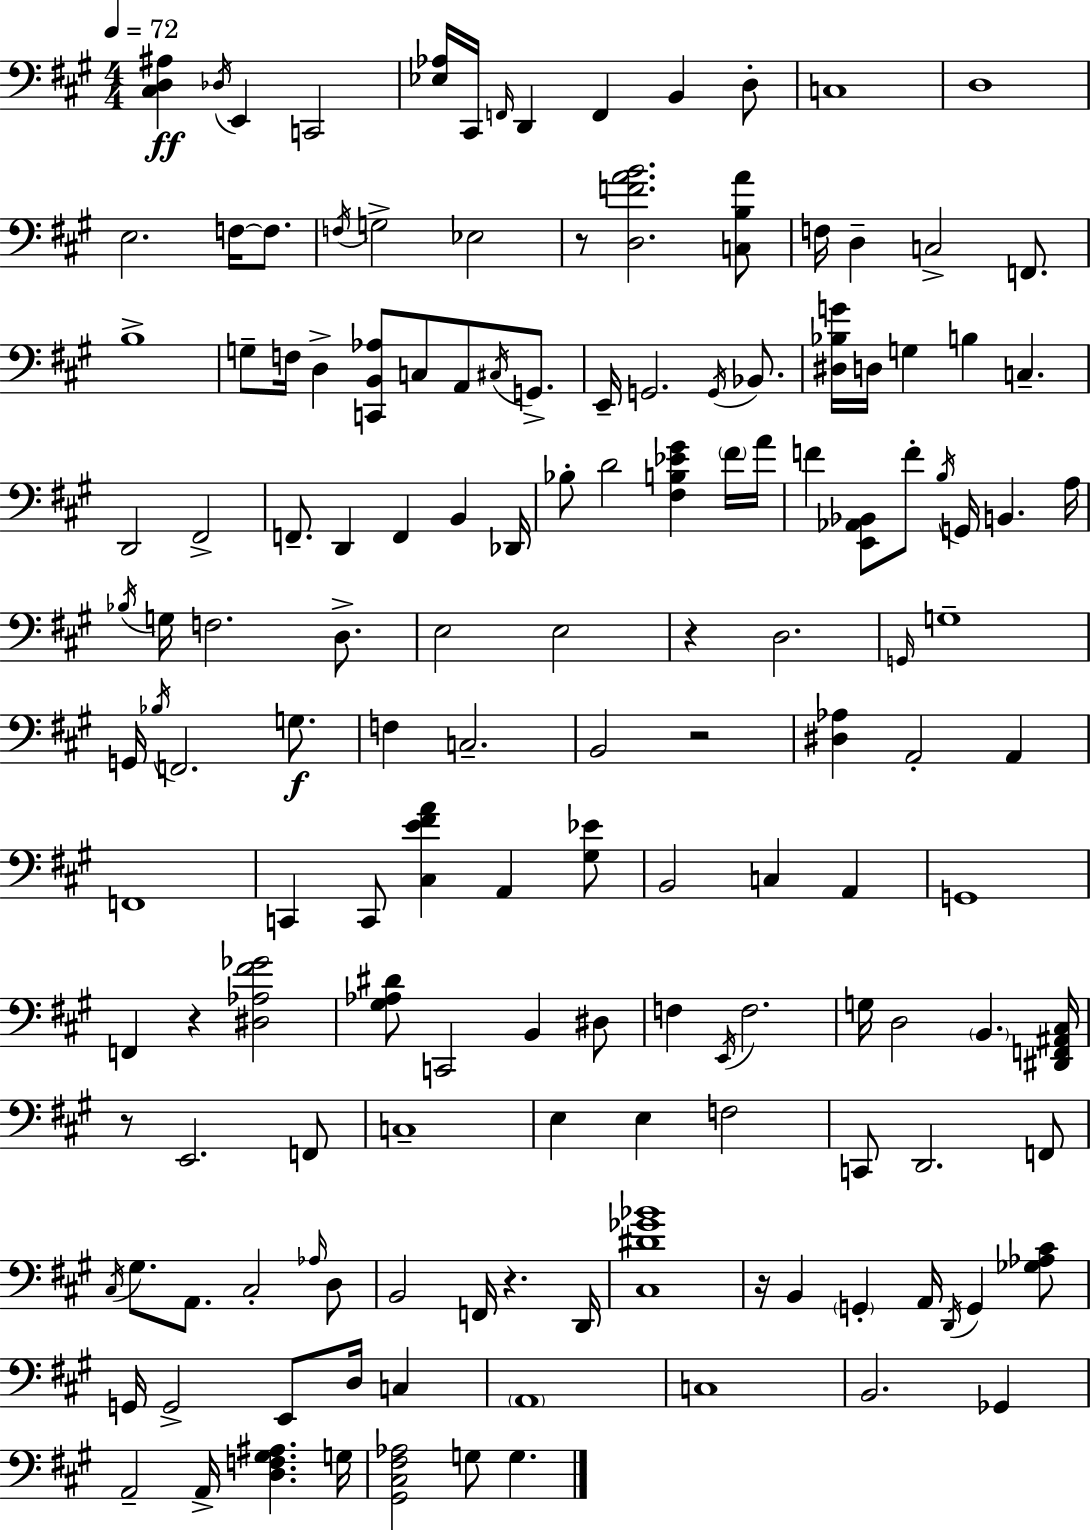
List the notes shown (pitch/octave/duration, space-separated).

[C#3,D3,A#3]/q {Db3/s} E2/q C2/h [Eb3,Ab3]/s C#2/s {F2/s} D2/q F2/q B2/q D3/e C3/w D3/w E3/h. F3/s F3/e. {F3/s} G3/h Eb3/h R/e [D3,F4,A4,B4]/h. [C3,B3,A4]/e F3/s D3/q C3/h F2/e. B3/w G3/e F3/s D3/q [C2,B2,Ab3]/e C3/e A2/e {C#3/s} G2/e. E2/s G2/h. {G2/s} Bb2/e. [D#3,Bb3,G4]/s D3/s G3/q B3/q C3/q. D2/h F#2/h F2/e. D2/q F2/q B2/q Db2/s Bb3/e D4/h [F#3,B3,Eb4,G#4]/q F#4/s A4/s F4/q [E2,Ab2,Bb2]/e F4/e {B3/s} G2/s B2/q. A3/s {Bb3/s} G3/s F3/h. D3/e. E3/h E3/h R/q D3/h. {G2/s} G3/w G2/s {Bb3/s} F2/h. G3/e. F3/q C3/h. B2/h R/h [D#3,Ab3]/q A2/h A2/q F2/w C2/q C2/e [C#3,E4,F#4,A4]/q A2/q [G#3,Eb4]/e B2/h C3/q A2/q G2/w F2/q R/q [D#3,Ab3,F#4,Gb4]/h [G#3,Ab3,D#4]/e C2/h B2/q D#3/e F3/q {E2/s} F3/h. G3/s D3/h B2/q. [D#2,F2,A#2,C#3]/s R/e E2/h. F2/e C3/w E3/q E3/q F3/h C2/e D2/h. F2/e {C#3/s} G#3/e. A2/e. C#3/h {Ab3/s} D3/e B2/h F2/s R/q. D2/s [C#3,D#4,Gb4,Bb4]/w R/s B2/q G2/q A2/s {D2/s} G2/q [Gb3,Ab3,C#4]/e G2/s G2/h E2/e D3/s C3/q A2/w C3/w B2/h. Gb2/q A2/h A2/s [D3,F3,G#3,A#3]/q. G3/s [G#2,C#3,F#3,Ab3]/h G3/e G3/q.